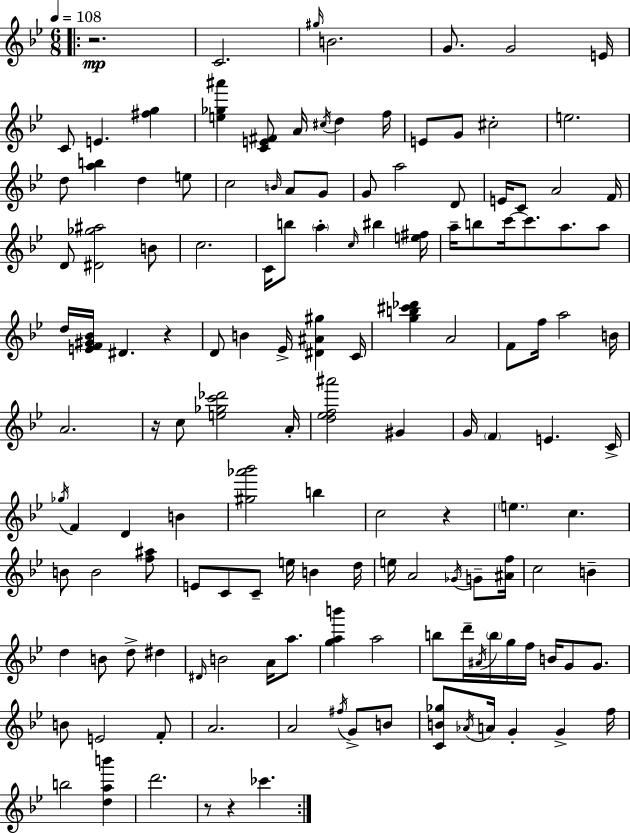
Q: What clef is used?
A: treble